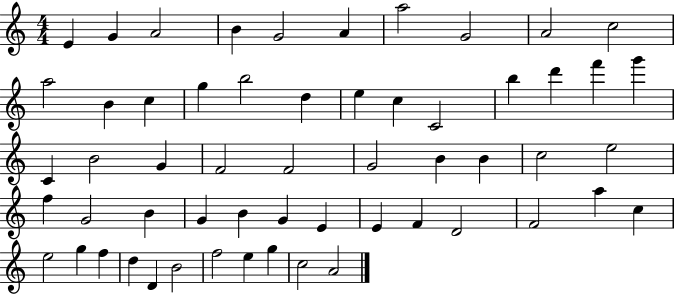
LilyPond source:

{
  \clef treble
  \numericTimeSignature
  \time 4/4
  \key c \major
  e'4 g'4 a'2 | b'4 g'2 a'4 | a''2 g'2 | a'2 c''2 | \break a''2 b'4 c''4 | g''4 b''2 d''4 | e''4 c''4 c'2 | b''4 d'''4 f'''4 g'''4 | \break c'4 b'2 g'4 | f'2 f'2 | g'2 b'4 b'4 | c''2 e''2 | \break f''4 g'2 b'4 | g'4 b'4 g'4 e'4 | e'4 f'4 d'2 | f'2 a''4 c''4 | \break e''2 g''4 f''4 | d''4 d'4 b'2 | f''2 e''4 g''4 | c''2 a'2 | \break \bar "|."
}